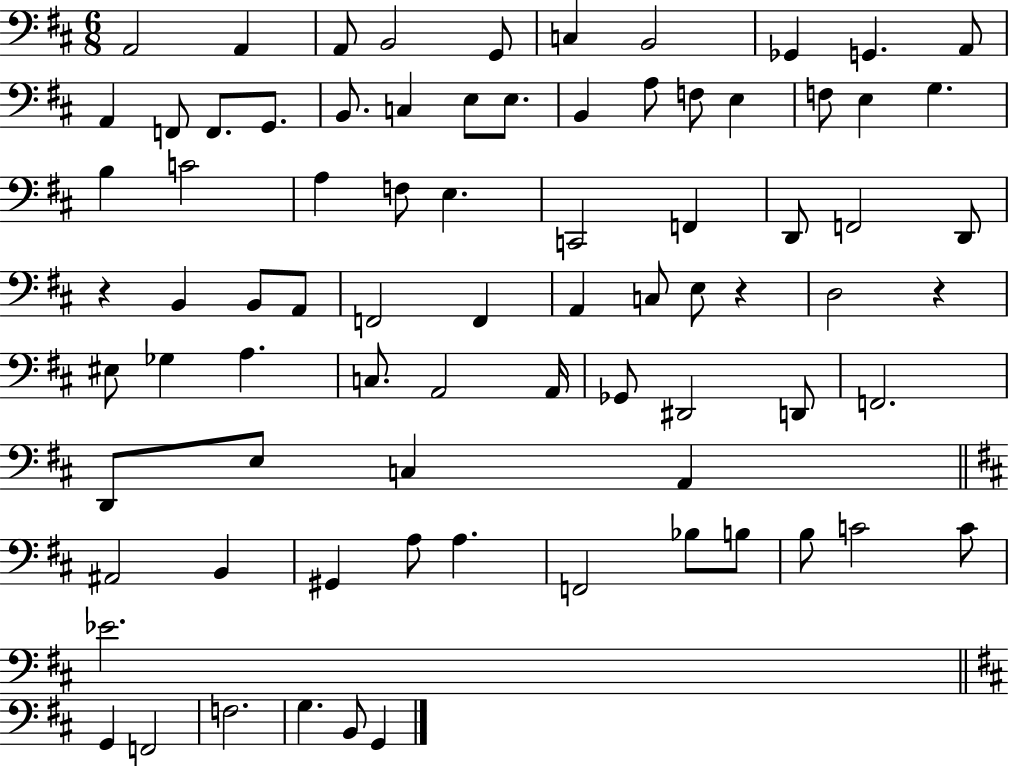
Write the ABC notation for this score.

X:1
T:
M:6/8
L:1/8
K:D clef=bass
A,,4 A,,2 | A,, B,,4 G,, | =C,2 B,,4 | _G,,2 =G,,3 A,, |
A,,2 =F,, =F,,3/2 G,,3/2 | B,,3/2 =C,2 E, E,3/2 | B,,2 A, =F, E,2 | =F, E,2 G,3 |
B,2 =C4 | A,2 =F, E,3 | =C,,4 =F,,2 | D,, =F,,4 D,, |
z2 B,,2 B,, A,, | =F,,4 =F,,2 | A,,2 =C, E, z2 | D,4 z2 |
^E, _G,2 A,3 | =C,3/2 A,,4 A,,/2 | _G,, ^D,,4 =D,, | =F,,6 |
D,, E, =C,2 A,,2 ||
K:Bm clef=bass
^A,,4 B,,2 | ^G,,2 A, A,3 | =F,,4 _B, =B, | B, =C4 =C |
_E6 ||
K:D clef=bass
G,,2 =F,,4 | =F,6 | G,3 B,, G,,2 |]